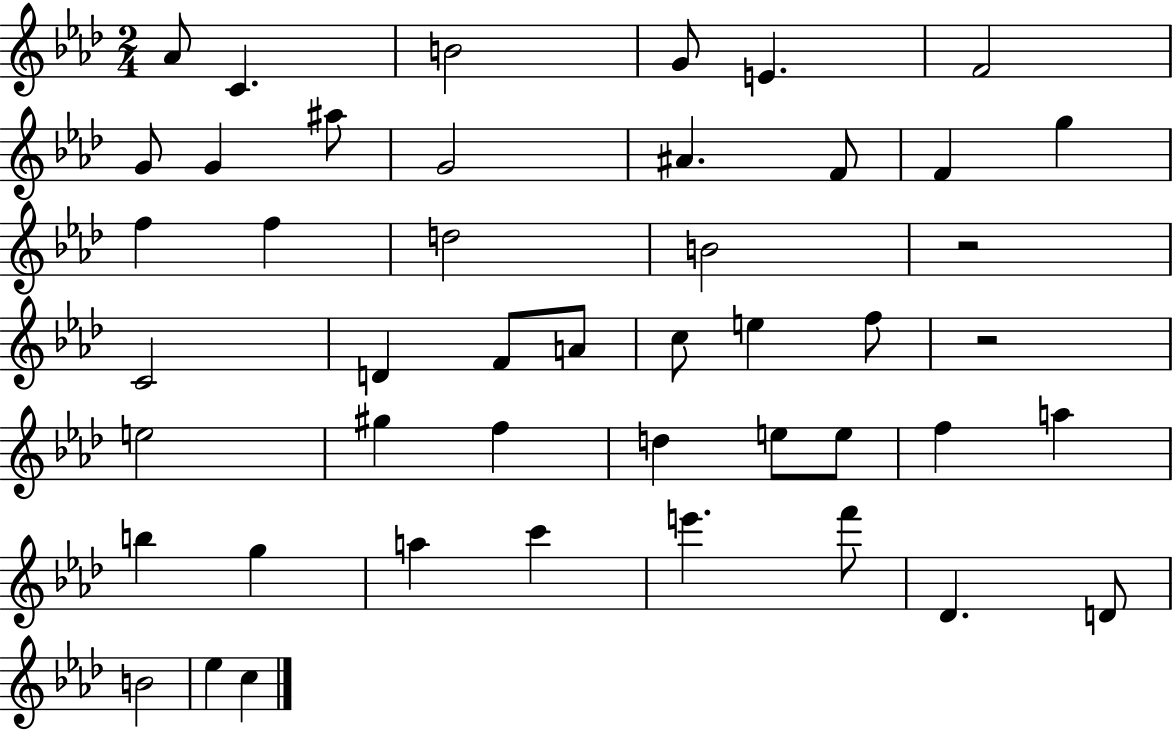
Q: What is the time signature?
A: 2/4